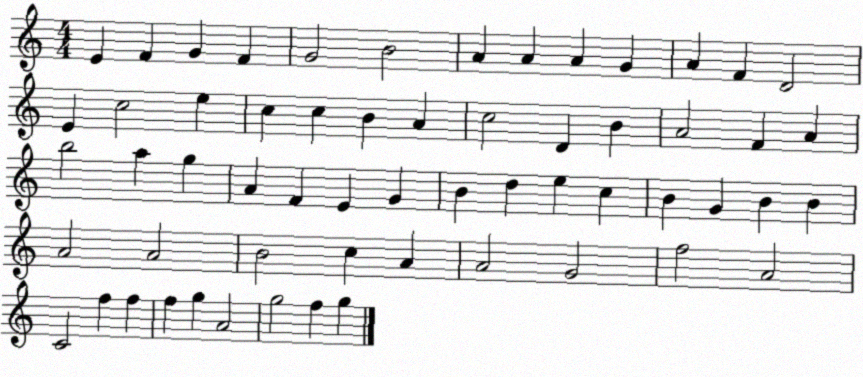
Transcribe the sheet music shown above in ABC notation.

X:1
T:
M:4/4
L:1/8
K:C
E2 F2 G2 F2 | G4 B4 | A2 A2 A2 G2 | A2 F2 D4 |
E2 c4 e2 | c2 c2 B2 A2 | c4 D2 B2 | A4 F2 A2 |
b4 a2 g2 | A2 F2 E2 G2 | B2 d2 e2 c2 | B2 G2 B2 B2 |
A4 A4 | B4 c2 A2 | A4 G4 | f4 A4 |
C4 f2 f2 | f2 g2 A4 | g4 f2 g2 |]